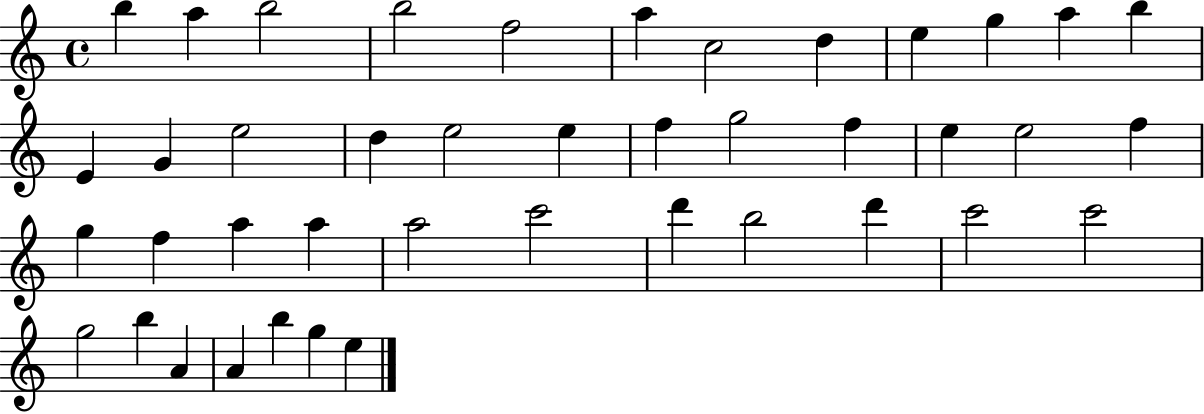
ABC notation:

X:1
T:
M:C
L:1/8
K:C
b2 a2 b4 | b4 f4 | a2 c4 d2 | e2 g2 a2 b2 |
E2 G2 e4 | d2 e4 e2 | f2 g4 f2 | e2 e4 f2 |
g2 f2 a2 a2 | a4 c'4 | d'2 b4 d'2 | c'4 c'4 |
g4 b2 A2 | A2 b2 g2 e2 |]